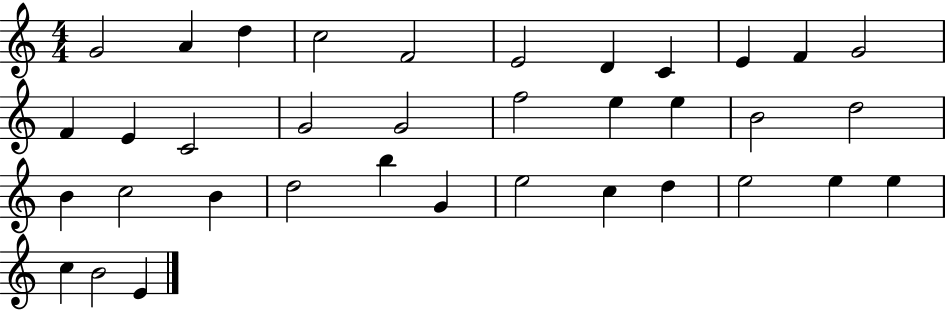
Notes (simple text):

G4/h A4/q D5/q C5/h F4/h E4/h D4/q C4/q E4/q F4/q G4/h F4/q E4/q C4/h G4/h G4/h F5/h E5/q E5/q B4/h D5/h B4/q C5/h B4/q D5/h B5/q G4/q E5/h C5/q D5/q E5/h E5/q E5/q C5/q B4/h E4/q